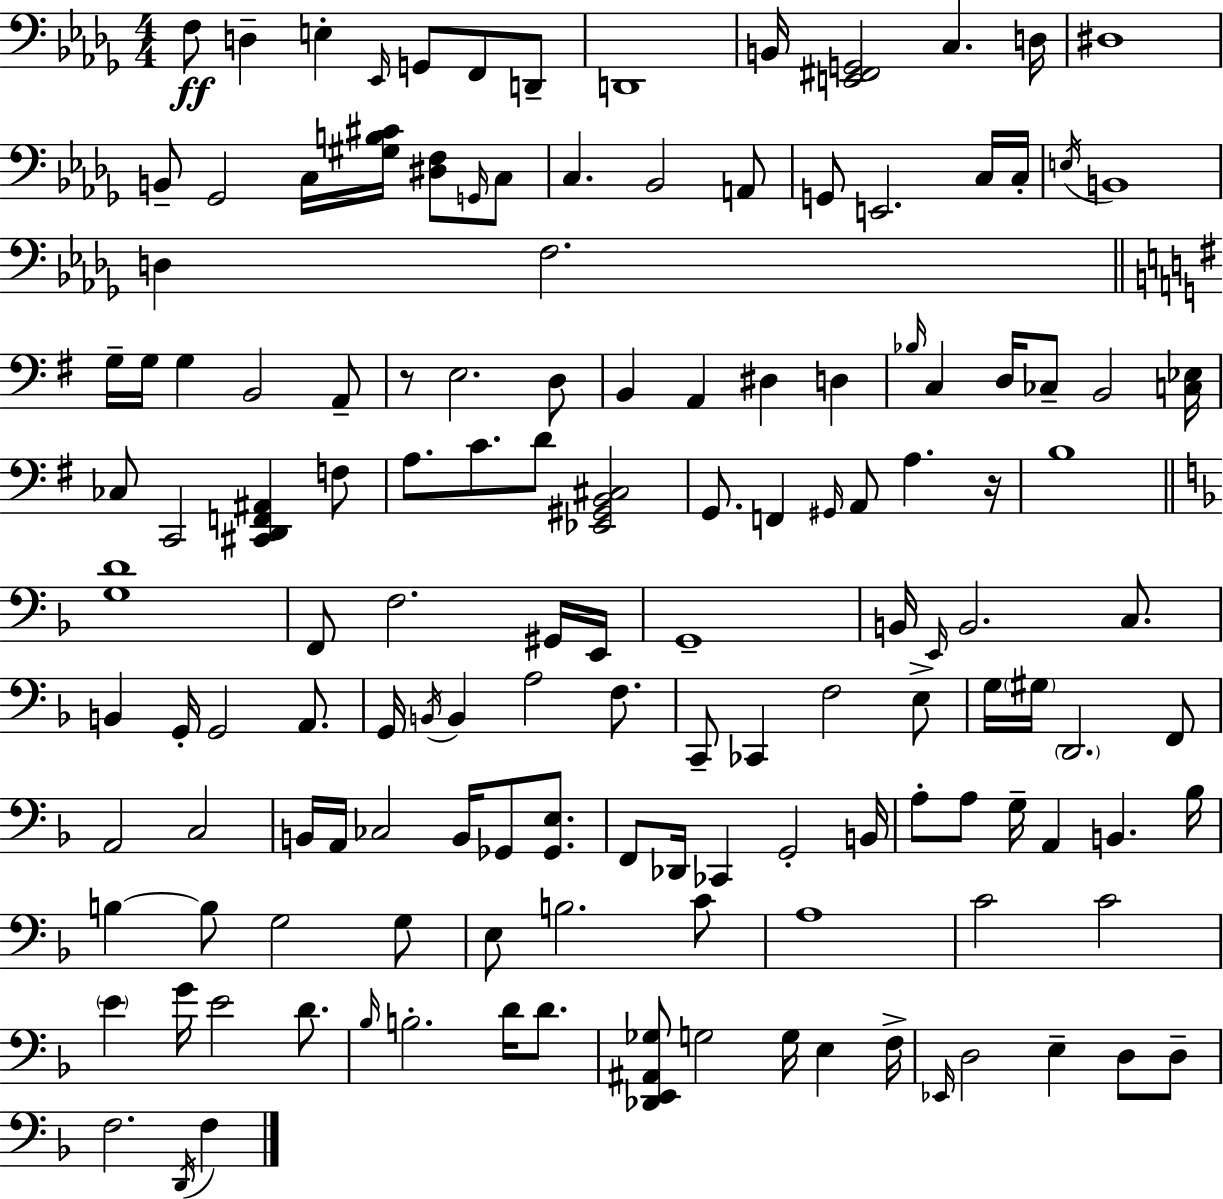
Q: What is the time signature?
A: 4/4